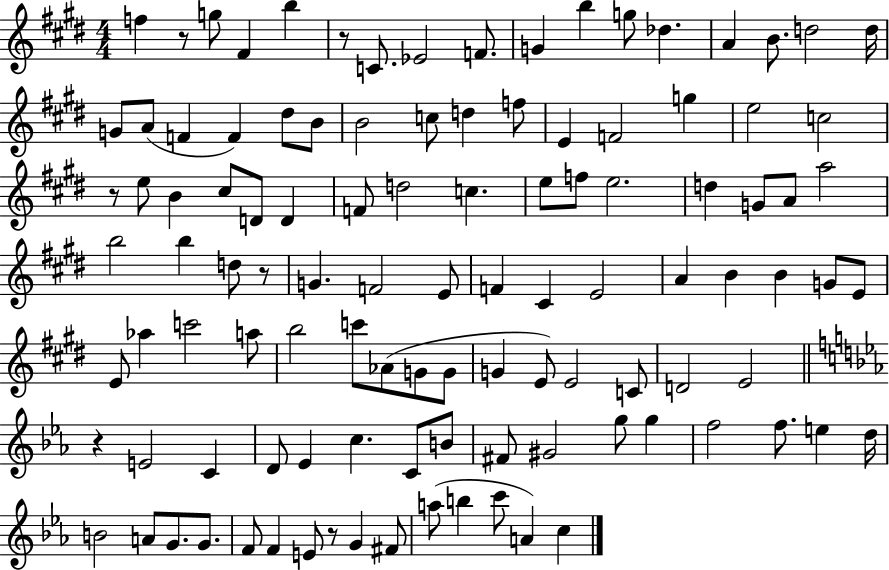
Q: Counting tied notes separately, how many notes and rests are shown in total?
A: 109